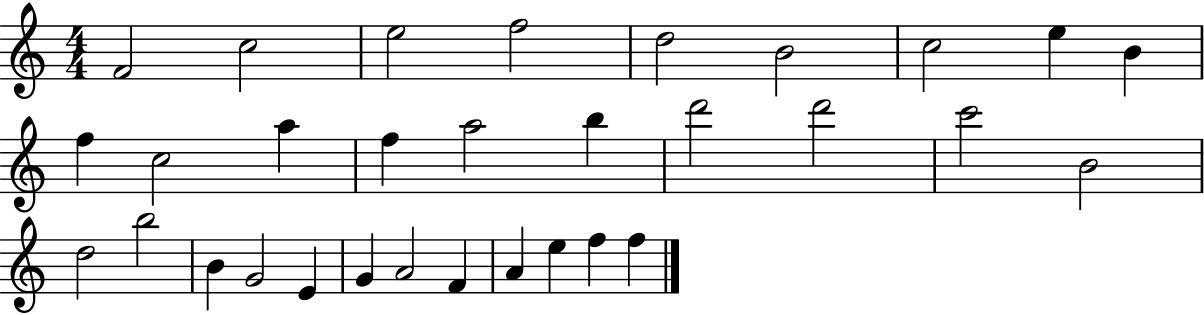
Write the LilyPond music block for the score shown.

{
  \clef treble
  \numericTimeSignature
  \time 4/4
  \key c \major
  f'2 c''2 | e''2 f''2 | d''2 b'2 | c''2 e''4 b'4 | \break f''4 c''2 a''4 | f''4 a''2 b''4 | d'''2 d'''2 | c'''2 b'2 | \break d''2 b''2 | b'4 g'2 e'4 | g'4 a'2 f'4 | a'4 e''4 f''4 f''4 | \break \bar "|."
}